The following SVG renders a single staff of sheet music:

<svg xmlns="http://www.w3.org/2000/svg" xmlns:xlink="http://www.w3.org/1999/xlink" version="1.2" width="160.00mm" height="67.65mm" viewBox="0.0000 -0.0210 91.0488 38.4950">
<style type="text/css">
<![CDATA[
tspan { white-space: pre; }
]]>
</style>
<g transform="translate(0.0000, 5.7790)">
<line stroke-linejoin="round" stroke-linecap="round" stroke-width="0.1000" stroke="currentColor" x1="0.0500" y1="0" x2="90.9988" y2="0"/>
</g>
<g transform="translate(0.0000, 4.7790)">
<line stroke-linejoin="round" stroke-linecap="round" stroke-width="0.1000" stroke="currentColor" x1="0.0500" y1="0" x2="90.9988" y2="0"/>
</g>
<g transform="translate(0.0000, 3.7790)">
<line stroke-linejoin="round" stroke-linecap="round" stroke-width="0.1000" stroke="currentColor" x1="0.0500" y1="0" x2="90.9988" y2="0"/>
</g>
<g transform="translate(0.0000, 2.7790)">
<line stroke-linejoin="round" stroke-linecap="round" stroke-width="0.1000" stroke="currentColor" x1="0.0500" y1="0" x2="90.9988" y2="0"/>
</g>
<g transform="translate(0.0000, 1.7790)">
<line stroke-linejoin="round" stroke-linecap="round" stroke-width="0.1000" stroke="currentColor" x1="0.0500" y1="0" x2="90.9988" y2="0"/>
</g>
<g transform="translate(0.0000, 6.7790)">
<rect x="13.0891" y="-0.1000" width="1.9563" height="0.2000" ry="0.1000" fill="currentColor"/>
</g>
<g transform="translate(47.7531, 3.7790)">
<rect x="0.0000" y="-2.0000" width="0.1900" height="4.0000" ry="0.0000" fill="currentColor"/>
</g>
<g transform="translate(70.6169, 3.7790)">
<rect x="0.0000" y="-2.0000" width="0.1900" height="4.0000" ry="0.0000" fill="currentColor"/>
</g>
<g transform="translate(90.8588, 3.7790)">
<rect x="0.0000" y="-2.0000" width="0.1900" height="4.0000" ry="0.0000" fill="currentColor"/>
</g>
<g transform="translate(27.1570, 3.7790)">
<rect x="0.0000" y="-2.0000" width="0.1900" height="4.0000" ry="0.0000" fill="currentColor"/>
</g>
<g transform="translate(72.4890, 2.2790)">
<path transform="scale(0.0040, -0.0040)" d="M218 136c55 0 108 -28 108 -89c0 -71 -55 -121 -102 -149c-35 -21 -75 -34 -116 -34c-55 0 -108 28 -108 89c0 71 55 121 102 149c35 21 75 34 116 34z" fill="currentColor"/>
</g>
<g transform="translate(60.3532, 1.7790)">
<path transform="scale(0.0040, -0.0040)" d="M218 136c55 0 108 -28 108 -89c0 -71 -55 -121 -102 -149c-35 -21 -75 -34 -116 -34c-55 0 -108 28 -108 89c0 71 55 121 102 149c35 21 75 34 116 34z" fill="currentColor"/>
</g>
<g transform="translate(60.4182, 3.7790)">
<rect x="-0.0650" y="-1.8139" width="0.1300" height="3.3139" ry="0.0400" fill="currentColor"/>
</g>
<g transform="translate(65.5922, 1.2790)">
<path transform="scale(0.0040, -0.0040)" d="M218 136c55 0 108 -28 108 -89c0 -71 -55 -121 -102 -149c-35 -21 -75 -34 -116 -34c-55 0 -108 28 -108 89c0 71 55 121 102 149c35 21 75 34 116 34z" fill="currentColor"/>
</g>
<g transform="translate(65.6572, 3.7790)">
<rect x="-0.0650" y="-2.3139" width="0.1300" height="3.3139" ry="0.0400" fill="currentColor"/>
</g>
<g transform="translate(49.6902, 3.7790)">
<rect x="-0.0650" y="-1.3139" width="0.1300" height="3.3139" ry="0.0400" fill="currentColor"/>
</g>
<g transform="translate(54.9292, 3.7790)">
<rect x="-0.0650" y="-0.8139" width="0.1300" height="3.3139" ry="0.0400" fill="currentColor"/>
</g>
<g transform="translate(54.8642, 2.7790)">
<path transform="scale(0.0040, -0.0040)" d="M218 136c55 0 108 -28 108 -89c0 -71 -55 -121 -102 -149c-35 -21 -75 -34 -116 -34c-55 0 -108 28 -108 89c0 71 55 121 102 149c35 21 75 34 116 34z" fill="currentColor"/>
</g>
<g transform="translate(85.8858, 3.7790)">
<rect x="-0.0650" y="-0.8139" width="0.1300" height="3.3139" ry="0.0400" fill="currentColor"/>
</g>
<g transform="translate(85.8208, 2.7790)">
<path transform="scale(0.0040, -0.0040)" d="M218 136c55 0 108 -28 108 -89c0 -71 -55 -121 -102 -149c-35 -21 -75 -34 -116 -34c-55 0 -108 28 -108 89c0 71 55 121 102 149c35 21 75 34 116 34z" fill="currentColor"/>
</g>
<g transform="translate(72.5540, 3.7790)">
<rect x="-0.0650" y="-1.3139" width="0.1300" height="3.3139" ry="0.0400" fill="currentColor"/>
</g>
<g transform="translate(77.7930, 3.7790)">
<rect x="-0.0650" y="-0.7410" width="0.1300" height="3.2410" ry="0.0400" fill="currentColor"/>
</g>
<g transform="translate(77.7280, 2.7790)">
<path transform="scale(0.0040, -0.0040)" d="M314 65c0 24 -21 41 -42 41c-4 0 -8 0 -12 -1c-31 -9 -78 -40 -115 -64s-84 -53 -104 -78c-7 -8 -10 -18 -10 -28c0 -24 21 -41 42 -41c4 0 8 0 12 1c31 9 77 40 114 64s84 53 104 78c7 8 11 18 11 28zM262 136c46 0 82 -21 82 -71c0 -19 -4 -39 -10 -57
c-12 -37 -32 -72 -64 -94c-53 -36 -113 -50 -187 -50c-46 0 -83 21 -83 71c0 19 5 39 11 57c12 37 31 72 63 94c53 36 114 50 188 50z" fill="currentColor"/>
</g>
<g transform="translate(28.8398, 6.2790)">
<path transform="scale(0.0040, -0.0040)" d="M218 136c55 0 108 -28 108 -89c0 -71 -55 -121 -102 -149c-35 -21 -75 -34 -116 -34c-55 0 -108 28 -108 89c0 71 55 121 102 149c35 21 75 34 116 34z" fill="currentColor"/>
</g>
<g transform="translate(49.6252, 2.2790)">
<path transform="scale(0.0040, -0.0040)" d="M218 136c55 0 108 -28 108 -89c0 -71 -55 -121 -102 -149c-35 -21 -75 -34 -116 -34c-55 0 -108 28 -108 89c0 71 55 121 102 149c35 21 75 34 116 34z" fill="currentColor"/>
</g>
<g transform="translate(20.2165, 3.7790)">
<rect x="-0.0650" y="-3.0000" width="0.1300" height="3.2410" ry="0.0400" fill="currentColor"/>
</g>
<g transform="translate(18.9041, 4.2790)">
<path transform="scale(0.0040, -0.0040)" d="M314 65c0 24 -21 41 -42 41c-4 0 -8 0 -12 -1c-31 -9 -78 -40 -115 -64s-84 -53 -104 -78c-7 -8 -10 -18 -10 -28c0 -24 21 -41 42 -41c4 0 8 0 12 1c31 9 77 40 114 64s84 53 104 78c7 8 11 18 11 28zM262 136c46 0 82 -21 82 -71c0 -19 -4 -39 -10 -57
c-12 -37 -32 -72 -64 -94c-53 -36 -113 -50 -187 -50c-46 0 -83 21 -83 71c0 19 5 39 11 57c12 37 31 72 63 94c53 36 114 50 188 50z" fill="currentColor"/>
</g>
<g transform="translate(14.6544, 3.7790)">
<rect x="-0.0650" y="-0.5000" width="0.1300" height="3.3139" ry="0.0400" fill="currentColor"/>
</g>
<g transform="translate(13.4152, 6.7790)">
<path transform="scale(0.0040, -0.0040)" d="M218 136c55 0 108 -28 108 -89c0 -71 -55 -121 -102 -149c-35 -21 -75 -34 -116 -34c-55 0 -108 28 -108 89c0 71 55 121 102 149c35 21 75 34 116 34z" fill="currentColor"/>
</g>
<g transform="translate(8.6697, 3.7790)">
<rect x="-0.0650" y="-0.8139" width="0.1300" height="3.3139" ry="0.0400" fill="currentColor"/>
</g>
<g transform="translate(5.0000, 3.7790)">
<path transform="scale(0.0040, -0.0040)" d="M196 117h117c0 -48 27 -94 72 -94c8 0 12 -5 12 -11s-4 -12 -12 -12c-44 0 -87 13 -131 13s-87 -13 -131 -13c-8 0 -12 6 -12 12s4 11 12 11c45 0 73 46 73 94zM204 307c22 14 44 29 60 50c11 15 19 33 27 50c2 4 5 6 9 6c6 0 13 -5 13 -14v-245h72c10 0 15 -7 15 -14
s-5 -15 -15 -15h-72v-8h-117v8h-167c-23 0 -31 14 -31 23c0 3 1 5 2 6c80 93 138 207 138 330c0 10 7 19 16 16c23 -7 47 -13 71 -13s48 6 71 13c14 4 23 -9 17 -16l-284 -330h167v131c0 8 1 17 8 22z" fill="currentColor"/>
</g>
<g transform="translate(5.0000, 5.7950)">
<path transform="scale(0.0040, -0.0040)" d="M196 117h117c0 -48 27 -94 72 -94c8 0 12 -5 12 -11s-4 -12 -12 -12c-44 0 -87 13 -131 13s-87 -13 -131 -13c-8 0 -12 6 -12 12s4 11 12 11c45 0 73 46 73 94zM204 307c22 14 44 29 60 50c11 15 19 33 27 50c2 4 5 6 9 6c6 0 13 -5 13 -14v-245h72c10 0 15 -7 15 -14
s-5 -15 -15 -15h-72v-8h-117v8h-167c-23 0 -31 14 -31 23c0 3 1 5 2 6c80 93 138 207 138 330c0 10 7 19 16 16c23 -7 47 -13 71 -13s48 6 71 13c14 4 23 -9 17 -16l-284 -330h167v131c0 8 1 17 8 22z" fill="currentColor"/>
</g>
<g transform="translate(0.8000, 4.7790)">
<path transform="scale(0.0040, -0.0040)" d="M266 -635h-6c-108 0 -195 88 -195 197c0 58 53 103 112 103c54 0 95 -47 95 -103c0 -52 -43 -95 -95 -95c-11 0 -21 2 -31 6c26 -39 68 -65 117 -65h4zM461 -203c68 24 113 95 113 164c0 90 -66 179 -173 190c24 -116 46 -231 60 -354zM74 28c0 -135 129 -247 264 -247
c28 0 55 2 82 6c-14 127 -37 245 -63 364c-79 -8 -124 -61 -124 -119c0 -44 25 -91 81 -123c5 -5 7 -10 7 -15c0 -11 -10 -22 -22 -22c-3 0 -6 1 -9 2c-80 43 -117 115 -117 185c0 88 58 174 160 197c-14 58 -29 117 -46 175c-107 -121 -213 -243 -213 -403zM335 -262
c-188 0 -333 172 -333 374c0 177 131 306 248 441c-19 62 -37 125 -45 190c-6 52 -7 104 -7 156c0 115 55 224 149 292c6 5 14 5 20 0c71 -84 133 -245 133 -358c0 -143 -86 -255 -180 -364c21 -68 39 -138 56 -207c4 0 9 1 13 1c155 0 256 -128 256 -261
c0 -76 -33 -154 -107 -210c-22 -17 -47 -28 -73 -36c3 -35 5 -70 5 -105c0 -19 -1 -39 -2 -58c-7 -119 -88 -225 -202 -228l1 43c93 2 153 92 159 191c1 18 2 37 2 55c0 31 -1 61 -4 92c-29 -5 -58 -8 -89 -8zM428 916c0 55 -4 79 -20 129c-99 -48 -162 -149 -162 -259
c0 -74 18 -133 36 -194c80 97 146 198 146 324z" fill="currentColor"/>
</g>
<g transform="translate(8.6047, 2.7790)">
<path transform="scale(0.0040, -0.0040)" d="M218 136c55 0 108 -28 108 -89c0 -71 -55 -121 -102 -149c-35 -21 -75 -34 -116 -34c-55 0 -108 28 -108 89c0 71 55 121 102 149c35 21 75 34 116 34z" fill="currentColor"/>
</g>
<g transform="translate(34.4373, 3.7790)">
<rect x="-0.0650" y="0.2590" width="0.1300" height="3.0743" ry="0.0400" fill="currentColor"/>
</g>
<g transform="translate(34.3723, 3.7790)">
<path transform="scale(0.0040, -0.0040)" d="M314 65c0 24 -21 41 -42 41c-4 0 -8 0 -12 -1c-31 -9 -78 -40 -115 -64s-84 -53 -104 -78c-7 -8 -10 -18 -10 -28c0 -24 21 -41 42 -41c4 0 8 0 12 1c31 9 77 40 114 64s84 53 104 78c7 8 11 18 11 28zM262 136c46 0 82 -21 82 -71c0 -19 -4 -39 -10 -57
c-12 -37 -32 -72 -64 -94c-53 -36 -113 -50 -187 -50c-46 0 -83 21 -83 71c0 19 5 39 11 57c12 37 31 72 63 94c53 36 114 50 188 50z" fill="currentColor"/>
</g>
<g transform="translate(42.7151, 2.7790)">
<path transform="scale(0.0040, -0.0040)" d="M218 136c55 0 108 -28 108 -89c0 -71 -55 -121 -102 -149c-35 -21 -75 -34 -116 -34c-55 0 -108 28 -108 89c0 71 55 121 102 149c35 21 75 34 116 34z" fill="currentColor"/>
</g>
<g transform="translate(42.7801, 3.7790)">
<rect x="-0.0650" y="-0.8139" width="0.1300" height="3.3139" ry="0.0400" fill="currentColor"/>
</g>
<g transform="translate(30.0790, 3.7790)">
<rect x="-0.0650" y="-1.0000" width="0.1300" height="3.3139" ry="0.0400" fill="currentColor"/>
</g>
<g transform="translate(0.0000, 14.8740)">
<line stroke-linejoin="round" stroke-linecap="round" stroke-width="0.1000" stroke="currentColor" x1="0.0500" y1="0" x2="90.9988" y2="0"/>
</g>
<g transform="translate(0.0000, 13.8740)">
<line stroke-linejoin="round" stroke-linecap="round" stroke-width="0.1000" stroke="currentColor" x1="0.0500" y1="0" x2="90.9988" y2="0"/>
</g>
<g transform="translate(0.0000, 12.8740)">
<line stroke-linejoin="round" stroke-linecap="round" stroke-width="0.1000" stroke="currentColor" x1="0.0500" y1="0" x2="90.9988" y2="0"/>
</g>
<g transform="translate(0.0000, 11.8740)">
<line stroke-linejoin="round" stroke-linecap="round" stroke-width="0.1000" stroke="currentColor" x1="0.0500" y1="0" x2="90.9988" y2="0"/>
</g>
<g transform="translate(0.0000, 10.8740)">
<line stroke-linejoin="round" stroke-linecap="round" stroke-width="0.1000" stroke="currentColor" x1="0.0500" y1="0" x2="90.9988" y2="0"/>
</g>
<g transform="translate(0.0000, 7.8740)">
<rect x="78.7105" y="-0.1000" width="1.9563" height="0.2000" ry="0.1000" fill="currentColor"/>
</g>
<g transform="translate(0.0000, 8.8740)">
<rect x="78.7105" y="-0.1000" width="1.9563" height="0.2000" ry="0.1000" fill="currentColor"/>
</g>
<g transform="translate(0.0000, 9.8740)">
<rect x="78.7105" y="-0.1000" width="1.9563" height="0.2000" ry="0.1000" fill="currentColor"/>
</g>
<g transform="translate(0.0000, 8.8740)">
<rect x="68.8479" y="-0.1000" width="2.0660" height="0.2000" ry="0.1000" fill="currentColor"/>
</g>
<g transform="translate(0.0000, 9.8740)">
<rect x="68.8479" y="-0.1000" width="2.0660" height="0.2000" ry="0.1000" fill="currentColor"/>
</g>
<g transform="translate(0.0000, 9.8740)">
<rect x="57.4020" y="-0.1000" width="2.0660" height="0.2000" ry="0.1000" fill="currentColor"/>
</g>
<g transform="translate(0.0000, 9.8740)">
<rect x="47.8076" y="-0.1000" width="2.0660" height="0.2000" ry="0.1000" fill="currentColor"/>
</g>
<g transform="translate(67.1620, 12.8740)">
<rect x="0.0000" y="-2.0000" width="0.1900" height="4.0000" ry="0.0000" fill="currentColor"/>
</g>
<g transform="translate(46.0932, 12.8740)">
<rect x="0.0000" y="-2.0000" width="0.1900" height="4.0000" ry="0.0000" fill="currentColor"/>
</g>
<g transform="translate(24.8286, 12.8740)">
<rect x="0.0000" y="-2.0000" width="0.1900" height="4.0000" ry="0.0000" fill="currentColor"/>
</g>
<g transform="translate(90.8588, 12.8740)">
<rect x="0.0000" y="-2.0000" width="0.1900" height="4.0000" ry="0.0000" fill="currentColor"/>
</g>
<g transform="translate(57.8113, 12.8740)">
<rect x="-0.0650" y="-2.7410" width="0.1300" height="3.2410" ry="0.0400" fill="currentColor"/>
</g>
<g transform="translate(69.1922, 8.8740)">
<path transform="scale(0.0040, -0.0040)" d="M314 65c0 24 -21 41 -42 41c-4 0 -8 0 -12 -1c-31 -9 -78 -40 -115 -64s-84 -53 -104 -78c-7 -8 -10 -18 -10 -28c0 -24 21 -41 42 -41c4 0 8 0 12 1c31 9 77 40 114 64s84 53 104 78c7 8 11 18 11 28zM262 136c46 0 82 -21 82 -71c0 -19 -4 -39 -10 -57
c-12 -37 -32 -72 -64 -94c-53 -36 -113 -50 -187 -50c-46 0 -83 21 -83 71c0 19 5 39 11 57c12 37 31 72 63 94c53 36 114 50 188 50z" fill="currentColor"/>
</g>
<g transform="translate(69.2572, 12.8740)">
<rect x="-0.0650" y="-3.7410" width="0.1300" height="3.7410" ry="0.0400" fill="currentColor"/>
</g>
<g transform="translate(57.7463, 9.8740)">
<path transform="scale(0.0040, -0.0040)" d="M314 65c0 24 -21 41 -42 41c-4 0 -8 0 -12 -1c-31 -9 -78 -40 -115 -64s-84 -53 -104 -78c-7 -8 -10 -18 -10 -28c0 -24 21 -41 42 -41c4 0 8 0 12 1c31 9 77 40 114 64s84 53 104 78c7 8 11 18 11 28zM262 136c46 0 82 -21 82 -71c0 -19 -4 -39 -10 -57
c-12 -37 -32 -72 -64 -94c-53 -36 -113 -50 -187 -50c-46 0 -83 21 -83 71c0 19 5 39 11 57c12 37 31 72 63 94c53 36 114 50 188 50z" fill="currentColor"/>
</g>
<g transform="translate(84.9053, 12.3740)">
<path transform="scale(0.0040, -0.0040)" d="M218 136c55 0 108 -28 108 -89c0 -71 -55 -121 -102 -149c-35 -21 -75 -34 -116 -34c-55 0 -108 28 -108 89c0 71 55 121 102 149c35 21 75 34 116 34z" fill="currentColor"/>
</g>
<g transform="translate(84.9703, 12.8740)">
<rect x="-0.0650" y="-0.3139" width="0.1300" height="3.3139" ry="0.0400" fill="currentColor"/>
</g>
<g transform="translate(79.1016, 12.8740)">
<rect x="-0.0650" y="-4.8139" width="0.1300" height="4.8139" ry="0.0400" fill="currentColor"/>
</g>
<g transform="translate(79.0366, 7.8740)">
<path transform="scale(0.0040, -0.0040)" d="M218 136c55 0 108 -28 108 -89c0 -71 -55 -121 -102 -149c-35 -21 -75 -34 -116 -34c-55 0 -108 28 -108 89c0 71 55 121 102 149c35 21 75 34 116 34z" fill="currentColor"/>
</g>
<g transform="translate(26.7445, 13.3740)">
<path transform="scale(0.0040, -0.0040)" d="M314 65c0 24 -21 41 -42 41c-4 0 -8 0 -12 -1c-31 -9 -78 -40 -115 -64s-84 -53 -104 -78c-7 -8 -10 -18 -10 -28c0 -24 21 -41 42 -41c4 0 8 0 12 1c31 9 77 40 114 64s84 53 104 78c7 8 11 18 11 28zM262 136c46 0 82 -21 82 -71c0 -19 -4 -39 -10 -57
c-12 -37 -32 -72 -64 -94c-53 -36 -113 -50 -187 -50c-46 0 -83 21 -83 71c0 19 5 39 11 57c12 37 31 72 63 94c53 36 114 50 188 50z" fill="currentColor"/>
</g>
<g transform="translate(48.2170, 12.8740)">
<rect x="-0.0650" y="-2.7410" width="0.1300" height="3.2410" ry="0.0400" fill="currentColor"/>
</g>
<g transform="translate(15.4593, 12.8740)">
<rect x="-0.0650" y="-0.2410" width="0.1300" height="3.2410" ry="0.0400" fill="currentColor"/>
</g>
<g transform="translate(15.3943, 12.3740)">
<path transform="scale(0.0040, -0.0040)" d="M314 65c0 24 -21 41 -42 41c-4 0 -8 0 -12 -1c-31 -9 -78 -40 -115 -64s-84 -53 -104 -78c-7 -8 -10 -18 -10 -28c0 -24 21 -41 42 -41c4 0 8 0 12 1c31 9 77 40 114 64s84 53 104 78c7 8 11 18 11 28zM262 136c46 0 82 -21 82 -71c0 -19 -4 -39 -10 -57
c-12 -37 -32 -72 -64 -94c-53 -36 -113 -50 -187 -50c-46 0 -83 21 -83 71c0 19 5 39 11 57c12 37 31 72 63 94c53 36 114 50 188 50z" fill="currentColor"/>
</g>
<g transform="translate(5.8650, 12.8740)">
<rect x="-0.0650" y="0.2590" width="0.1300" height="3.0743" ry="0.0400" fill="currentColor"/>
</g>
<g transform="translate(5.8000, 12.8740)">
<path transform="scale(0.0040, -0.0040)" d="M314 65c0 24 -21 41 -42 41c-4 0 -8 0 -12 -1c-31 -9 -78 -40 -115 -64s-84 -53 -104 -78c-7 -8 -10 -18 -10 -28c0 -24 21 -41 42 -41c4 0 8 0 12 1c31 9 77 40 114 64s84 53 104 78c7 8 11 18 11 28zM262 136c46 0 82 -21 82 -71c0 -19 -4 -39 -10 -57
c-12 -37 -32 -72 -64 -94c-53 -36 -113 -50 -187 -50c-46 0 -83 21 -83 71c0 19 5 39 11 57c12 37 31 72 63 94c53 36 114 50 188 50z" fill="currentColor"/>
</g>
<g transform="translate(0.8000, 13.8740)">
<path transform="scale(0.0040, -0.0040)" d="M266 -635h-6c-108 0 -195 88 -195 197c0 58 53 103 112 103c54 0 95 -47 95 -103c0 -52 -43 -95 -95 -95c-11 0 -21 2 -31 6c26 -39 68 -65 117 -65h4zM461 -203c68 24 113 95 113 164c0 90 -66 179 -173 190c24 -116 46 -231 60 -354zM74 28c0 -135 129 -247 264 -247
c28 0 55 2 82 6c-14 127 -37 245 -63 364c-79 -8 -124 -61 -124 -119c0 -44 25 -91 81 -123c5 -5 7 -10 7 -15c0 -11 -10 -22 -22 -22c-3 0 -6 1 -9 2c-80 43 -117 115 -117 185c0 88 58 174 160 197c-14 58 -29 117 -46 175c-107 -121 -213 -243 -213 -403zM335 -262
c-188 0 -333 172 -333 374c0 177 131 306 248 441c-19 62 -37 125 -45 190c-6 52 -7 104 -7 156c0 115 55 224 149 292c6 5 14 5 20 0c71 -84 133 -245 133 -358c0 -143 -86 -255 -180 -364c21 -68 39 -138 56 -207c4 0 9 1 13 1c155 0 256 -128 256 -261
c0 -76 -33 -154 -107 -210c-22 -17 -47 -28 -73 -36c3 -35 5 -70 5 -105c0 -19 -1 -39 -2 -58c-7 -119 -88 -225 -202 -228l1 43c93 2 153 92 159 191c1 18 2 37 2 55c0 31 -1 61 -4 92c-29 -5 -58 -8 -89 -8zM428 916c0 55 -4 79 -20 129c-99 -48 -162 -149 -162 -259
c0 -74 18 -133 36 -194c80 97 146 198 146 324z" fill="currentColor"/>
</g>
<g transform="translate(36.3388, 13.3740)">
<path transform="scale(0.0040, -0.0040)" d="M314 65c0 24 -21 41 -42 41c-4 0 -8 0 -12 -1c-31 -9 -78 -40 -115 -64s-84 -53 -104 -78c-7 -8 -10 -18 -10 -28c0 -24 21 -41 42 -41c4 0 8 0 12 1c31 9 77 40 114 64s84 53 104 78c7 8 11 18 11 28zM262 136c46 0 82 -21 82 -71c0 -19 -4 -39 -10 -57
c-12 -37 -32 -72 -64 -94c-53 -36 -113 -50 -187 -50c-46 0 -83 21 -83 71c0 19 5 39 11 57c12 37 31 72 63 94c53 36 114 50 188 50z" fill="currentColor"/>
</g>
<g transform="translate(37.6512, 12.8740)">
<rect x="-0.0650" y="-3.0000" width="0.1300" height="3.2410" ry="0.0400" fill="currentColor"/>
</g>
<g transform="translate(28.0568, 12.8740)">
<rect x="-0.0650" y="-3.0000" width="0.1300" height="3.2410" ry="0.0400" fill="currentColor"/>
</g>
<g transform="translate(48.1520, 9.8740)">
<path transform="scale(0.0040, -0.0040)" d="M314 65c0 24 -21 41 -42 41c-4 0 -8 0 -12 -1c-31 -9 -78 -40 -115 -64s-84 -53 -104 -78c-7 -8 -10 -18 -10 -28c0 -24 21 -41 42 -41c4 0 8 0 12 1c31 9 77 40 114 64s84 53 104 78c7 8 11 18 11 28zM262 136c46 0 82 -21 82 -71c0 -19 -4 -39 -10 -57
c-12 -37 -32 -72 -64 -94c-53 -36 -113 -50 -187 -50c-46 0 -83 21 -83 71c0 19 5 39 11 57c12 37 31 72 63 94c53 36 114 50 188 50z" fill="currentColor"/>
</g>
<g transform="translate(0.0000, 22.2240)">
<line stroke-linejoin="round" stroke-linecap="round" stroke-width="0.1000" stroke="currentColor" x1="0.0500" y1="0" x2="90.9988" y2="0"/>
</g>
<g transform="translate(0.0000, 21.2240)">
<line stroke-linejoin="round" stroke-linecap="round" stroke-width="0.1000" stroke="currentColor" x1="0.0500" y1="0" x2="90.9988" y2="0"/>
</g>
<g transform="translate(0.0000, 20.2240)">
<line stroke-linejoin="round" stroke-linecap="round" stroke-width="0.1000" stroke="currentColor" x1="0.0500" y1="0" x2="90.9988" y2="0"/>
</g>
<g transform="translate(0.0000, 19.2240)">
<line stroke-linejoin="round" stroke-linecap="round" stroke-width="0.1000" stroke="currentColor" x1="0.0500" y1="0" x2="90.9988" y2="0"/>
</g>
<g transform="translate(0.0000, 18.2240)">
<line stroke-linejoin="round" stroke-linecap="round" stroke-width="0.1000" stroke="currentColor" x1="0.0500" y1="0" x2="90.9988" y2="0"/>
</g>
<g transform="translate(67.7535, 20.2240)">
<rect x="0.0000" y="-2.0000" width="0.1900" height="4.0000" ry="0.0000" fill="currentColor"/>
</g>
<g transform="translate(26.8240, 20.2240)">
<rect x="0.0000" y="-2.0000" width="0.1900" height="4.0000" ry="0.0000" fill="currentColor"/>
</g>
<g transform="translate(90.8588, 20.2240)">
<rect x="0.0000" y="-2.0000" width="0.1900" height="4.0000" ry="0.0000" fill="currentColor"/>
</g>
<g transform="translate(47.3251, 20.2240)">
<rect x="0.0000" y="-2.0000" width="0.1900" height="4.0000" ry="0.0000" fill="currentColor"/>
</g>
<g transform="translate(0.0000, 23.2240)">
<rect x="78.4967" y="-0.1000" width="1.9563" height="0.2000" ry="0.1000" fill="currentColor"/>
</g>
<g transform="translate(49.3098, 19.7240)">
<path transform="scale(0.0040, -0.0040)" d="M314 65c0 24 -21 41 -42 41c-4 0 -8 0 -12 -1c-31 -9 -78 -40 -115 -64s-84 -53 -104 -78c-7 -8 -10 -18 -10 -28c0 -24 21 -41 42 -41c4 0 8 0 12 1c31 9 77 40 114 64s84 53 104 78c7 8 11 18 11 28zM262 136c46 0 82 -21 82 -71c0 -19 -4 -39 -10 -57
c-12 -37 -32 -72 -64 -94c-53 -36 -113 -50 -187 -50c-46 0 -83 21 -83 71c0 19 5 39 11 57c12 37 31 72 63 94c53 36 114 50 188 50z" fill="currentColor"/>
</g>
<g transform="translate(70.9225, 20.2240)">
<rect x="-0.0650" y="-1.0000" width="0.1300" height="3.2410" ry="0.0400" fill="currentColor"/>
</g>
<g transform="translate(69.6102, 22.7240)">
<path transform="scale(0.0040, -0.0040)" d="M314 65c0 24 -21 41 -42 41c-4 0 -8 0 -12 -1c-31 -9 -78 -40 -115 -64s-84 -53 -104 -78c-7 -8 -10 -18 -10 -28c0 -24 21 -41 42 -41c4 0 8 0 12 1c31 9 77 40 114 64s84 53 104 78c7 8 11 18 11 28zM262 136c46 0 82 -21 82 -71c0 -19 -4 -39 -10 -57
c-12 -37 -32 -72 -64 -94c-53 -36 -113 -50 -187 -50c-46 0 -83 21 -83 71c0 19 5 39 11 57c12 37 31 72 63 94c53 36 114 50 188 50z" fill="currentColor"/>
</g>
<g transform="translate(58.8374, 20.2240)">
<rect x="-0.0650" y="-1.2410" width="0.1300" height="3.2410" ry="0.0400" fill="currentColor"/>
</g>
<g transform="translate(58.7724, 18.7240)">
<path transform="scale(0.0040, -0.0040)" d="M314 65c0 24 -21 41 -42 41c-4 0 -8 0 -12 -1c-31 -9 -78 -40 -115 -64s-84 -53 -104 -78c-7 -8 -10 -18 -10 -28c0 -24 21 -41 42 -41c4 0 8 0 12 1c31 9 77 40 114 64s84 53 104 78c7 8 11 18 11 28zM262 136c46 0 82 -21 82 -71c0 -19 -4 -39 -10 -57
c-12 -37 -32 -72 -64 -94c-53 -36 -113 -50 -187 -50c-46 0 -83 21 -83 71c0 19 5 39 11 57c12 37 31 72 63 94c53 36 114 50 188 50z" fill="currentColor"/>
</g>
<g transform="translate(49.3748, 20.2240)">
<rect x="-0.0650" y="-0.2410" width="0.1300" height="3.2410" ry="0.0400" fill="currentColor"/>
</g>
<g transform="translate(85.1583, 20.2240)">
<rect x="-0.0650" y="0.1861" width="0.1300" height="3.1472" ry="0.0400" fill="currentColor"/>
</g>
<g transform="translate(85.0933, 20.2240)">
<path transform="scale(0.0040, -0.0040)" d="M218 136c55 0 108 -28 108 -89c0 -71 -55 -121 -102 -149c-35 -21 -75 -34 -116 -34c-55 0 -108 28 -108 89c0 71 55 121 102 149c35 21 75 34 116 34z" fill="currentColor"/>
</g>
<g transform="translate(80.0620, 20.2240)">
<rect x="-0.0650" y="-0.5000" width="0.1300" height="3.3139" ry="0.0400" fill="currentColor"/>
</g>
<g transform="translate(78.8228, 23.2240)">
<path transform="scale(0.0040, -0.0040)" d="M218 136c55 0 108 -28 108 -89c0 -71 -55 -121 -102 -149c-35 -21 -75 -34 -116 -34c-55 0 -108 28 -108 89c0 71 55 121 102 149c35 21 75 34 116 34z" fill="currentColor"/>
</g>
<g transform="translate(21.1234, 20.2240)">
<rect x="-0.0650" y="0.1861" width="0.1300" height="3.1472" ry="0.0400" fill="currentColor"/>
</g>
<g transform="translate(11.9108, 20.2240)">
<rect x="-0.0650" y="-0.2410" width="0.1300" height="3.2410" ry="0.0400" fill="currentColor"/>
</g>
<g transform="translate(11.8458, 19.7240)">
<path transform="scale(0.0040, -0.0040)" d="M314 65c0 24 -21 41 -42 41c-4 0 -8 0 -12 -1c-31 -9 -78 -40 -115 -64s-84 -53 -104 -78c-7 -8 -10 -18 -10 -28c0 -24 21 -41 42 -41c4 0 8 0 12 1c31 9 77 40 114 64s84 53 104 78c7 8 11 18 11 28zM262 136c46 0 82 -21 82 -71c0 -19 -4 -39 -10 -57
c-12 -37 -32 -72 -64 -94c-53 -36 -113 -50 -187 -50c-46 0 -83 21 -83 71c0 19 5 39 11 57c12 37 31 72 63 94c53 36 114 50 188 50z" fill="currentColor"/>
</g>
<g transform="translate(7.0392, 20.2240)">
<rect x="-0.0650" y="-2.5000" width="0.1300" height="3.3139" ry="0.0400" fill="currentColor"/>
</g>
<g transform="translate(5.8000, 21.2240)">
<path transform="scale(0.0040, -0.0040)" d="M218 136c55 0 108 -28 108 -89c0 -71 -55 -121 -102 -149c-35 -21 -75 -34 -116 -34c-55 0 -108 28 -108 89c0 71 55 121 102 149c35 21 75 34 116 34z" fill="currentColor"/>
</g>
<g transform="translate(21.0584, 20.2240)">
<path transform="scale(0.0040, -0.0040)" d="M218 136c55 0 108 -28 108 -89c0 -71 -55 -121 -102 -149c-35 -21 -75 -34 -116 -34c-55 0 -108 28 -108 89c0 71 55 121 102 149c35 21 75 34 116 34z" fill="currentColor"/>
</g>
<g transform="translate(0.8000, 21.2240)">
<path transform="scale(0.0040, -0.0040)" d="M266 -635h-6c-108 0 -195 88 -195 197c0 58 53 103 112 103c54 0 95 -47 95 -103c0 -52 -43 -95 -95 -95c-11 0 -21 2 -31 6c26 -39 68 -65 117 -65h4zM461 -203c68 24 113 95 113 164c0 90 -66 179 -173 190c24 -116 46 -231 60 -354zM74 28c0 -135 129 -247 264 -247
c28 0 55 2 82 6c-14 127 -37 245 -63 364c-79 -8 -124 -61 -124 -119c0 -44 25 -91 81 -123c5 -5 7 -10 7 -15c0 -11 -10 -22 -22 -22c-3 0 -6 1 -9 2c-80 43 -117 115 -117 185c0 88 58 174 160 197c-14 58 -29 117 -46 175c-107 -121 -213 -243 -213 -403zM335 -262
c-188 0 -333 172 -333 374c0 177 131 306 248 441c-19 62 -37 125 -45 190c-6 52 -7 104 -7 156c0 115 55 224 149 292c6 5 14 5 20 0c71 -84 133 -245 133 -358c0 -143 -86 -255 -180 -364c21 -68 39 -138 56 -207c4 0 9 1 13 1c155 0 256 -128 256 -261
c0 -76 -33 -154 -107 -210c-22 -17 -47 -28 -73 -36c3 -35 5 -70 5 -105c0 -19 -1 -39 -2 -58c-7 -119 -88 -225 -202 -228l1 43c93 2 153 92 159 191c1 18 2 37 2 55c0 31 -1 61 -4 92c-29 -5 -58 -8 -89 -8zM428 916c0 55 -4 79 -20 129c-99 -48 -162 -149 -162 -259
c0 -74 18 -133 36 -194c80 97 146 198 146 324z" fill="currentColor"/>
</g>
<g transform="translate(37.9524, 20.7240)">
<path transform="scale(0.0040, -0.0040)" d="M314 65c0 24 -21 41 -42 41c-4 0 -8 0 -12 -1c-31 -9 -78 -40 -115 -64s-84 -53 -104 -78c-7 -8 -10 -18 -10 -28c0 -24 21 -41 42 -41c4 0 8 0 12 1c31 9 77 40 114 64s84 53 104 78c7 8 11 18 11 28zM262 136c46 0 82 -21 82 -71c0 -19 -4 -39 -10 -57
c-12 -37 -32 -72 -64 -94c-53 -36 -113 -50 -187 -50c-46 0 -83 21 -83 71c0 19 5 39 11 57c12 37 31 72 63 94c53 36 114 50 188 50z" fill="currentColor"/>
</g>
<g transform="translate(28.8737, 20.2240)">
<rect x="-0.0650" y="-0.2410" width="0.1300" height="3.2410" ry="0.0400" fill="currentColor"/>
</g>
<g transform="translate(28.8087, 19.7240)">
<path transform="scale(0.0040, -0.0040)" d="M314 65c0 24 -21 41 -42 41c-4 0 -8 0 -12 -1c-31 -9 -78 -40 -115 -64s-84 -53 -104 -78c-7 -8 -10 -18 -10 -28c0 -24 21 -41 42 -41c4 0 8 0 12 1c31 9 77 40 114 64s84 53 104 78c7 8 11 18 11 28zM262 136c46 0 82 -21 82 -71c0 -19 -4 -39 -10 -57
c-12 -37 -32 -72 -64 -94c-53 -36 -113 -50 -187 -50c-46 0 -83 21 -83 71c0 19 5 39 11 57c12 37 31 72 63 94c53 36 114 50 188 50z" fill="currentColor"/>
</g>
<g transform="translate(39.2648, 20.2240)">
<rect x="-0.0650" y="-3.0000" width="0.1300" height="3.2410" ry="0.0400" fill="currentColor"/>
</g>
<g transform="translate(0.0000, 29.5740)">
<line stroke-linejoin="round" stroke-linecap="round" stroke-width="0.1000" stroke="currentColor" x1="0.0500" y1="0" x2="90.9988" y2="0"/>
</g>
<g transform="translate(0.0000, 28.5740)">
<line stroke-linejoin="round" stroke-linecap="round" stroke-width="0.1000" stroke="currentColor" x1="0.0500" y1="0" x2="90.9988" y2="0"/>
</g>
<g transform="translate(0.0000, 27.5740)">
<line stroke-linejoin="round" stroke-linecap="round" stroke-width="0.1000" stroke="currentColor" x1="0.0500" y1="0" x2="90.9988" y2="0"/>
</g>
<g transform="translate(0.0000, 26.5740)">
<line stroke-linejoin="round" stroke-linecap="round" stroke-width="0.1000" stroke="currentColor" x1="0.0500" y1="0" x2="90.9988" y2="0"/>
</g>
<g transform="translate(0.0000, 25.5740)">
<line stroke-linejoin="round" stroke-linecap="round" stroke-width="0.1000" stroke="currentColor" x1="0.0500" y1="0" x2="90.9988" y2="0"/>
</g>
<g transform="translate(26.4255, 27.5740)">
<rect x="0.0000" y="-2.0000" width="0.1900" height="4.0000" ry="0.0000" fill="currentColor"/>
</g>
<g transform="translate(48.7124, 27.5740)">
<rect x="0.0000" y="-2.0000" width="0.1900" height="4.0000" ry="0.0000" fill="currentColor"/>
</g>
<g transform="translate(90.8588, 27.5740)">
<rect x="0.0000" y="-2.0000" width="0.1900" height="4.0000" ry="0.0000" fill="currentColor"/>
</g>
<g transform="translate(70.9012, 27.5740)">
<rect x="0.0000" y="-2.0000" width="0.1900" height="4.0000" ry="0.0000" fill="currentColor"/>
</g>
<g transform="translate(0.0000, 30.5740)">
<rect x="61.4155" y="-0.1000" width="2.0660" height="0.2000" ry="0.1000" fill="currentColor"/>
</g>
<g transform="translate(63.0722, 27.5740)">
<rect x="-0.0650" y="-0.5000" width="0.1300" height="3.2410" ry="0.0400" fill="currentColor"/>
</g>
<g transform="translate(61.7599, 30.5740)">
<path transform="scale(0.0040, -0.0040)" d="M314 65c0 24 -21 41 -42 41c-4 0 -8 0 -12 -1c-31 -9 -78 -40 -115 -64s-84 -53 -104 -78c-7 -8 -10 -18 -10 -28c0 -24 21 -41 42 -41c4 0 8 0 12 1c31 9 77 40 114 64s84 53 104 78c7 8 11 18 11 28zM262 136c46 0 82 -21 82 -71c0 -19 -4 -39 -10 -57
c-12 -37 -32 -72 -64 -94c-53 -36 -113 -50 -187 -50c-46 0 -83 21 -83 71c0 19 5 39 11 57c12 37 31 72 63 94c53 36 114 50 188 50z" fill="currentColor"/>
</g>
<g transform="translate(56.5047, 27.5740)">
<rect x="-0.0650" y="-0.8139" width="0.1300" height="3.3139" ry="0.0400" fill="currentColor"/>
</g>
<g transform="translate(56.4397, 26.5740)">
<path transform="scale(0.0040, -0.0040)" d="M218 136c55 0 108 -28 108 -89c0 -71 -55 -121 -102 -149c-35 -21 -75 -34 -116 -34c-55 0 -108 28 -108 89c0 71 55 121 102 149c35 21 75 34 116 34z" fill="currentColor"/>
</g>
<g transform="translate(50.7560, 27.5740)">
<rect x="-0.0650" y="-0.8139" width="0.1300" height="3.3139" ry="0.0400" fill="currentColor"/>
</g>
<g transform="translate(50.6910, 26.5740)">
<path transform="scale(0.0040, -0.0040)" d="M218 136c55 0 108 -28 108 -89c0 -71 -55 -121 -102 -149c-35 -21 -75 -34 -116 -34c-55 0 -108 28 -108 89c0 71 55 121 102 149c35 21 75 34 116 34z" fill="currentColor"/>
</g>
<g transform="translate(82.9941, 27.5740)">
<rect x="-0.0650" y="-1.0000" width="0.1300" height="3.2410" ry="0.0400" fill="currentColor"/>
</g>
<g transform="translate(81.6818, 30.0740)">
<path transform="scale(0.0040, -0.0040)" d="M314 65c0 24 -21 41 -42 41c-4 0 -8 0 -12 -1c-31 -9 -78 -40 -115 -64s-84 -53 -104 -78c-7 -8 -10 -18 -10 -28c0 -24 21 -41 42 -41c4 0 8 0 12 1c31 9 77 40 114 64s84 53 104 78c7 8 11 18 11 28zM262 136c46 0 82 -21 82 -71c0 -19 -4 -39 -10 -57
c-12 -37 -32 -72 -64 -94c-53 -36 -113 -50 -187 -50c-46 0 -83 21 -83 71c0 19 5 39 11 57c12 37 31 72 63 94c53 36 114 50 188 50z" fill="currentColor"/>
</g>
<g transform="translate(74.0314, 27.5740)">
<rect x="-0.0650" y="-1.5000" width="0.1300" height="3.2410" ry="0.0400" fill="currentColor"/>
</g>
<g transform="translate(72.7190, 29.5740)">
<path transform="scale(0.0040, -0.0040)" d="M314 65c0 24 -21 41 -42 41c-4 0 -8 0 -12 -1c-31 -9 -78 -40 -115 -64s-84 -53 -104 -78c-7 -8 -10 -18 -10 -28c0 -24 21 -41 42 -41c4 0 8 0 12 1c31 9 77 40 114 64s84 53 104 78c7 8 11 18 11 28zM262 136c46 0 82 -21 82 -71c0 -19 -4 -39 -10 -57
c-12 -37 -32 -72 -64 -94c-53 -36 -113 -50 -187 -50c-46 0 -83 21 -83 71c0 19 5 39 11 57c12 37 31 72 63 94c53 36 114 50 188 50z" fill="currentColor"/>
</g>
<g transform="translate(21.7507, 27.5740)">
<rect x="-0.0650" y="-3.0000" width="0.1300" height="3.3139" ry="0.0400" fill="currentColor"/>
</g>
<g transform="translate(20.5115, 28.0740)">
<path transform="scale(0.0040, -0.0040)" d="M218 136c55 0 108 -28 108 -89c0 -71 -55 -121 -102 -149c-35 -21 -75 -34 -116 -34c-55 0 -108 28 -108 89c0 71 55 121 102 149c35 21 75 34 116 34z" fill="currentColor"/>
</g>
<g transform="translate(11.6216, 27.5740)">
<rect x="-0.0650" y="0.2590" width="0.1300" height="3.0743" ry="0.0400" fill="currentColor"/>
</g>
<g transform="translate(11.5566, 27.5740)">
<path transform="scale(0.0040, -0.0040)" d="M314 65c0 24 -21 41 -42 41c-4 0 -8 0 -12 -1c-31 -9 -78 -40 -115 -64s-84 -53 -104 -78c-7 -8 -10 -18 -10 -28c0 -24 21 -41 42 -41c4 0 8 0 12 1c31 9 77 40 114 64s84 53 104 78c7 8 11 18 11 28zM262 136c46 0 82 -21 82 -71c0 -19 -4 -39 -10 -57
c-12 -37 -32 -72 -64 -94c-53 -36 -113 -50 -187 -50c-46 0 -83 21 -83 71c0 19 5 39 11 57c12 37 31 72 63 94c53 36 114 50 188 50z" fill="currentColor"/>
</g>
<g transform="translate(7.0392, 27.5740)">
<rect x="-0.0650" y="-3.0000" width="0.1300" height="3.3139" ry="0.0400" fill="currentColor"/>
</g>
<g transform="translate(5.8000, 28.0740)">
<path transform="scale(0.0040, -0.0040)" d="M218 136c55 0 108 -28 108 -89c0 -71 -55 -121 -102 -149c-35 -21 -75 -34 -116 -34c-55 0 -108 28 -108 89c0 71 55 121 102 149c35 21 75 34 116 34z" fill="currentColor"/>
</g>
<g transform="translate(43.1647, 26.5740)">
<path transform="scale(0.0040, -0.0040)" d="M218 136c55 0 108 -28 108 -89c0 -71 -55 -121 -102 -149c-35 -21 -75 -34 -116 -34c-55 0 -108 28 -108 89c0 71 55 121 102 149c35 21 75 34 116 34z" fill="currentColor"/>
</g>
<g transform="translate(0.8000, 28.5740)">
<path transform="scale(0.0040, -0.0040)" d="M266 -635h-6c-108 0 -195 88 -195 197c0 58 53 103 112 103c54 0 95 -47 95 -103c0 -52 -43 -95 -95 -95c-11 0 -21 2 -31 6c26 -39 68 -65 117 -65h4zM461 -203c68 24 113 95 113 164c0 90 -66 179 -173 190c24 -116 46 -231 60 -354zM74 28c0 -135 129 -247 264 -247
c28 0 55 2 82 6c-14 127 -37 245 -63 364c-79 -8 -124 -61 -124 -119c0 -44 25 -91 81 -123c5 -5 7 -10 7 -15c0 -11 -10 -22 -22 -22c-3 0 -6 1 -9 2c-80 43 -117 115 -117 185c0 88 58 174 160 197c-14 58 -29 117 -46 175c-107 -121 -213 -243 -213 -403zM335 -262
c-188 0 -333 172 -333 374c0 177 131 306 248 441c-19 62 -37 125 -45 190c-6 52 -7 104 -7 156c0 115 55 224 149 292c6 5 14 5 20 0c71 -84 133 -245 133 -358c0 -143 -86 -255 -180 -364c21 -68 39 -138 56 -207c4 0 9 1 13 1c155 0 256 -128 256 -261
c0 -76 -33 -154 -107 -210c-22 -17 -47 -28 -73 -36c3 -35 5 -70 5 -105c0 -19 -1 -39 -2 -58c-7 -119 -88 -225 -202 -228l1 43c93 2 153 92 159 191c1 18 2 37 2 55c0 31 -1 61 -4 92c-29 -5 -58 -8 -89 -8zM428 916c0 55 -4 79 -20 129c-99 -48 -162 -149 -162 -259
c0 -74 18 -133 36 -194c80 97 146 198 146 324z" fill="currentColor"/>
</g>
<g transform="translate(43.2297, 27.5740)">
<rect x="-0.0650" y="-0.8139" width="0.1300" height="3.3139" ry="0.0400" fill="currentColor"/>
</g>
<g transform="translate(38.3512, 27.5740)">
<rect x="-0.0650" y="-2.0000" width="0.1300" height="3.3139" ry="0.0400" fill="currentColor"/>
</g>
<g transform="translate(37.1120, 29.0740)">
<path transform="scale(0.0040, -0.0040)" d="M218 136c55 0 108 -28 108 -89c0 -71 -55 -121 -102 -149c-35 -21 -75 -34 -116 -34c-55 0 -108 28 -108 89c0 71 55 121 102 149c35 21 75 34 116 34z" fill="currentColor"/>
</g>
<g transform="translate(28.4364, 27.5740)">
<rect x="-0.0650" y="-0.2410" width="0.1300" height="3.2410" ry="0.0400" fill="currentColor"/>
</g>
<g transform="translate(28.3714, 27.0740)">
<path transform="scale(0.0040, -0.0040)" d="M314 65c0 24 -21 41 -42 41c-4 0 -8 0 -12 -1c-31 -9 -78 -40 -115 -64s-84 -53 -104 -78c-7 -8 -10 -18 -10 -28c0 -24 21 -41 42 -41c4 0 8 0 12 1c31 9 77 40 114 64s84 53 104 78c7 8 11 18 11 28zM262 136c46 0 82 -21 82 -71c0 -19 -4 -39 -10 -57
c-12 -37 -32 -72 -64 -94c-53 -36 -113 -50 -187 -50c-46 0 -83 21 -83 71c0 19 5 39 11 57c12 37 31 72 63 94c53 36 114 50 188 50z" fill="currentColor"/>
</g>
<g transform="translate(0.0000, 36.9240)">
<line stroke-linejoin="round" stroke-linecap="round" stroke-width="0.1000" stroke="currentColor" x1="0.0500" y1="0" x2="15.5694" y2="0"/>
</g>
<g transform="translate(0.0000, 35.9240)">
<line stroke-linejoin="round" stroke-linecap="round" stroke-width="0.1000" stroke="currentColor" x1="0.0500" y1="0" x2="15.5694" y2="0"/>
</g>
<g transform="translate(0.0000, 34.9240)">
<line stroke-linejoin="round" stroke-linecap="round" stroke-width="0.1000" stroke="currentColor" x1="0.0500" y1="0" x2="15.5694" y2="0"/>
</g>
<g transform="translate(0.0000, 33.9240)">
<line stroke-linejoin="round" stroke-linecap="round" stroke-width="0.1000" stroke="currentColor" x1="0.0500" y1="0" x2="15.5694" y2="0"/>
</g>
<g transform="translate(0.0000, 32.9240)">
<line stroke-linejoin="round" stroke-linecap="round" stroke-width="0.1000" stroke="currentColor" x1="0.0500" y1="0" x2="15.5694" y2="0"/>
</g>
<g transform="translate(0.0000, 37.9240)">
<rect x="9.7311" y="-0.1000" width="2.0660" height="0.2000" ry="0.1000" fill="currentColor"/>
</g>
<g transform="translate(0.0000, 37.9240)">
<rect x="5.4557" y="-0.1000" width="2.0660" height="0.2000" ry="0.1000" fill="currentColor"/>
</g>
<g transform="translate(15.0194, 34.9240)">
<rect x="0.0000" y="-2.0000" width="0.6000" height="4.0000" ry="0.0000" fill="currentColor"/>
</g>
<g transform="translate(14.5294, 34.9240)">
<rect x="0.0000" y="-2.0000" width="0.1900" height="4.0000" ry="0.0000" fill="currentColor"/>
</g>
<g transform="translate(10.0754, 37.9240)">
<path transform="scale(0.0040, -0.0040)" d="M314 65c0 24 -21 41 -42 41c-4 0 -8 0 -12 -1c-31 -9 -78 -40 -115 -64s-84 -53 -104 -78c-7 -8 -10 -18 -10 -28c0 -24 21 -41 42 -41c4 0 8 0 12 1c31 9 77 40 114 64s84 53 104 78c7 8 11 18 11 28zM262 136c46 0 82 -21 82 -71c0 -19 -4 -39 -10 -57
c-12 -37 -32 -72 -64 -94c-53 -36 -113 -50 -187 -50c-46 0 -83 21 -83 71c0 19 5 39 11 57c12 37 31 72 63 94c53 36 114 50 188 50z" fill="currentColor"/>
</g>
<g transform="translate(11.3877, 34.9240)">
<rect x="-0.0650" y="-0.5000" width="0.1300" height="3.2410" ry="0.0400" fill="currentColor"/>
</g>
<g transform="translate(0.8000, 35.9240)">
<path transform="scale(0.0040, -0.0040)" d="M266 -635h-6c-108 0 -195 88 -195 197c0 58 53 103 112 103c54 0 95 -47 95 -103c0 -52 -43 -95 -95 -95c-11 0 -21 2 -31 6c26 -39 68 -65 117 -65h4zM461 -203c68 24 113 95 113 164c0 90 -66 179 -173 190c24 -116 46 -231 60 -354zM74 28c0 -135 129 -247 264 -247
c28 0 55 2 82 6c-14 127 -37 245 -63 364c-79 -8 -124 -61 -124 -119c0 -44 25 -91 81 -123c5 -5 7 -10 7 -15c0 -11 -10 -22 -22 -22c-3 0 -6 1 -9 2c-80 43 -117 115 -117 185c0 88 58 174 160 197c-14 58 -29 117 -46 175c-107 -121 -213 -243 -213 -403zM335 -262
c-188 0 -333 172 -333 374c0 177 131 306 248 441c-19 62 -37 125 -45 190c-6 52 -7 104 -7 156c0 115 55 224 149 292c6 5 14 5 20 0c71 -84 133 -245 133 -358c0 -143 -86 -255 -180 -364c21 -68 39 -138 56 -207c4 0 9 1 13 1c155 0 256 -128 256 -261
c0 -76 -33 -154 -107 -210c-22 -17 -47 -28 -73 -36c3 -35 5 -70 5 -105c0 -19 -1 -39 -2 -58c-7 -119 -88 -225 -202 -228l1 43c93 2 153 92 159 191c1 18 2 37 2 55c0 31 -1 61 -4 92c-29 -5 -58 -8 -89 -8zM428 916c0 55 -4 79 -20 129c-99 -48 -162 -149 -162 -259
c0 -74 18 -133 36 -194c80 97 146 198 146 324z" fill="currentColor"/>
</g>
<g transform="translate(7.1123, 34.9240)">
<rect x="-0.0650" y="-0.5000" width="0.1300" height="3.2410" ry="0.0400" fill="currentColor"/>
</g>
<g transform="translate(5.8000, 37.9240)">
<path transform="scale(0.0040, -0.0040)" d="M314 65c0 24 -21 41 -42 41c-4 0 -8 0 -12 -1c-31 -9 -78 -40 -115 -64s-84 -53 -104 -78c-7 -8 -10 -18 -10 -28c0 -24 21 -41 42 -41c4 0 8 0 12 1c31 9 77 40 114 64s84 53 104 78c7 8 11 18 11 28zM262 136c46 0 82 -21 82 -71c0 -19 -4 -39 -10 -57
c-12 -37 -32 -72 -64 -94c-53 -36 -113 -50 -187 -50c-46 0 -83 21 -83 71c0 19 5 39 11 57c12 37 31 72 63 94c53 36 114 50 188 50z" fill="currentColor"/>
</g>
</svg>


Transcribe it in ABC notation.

X:1
T:
M:4/4
L:1/8
K:C
d2 C2 A4 | D2 B4 d2 | e2 d2 f2 g2 | e2 d4 d2 |
B4 c4 | A4 A4 | a4 a4 | c'4 e'2 c2 |
G2 c4 B2 | c4 A4 | c4 e4 | D4 C2 B2 |
A2 B4 A2 | c4 F2 d2 | d2 d2 C4 | E4 D4 |
C4 C4 |]